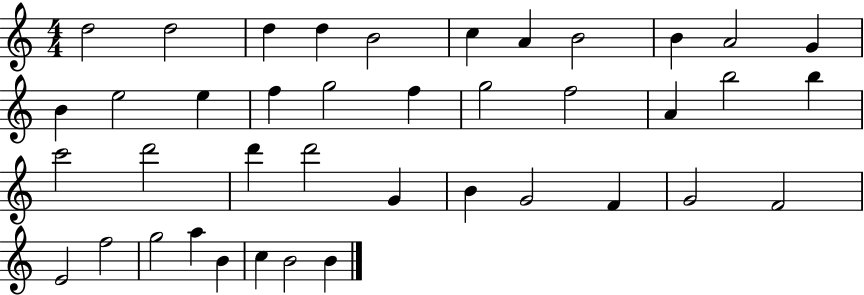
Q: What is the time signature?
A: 4/4